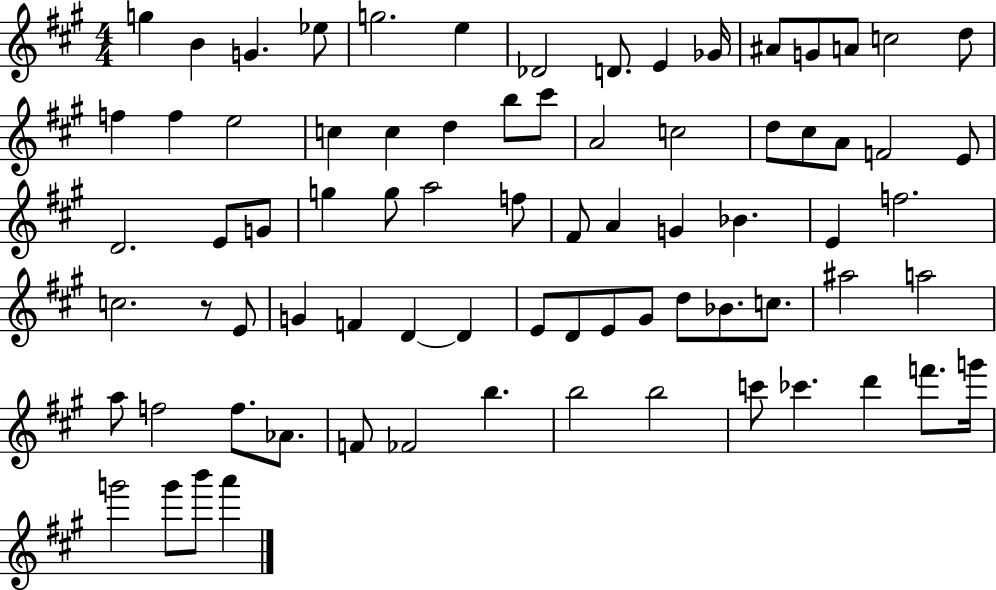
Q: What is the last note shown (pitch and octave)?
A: A6